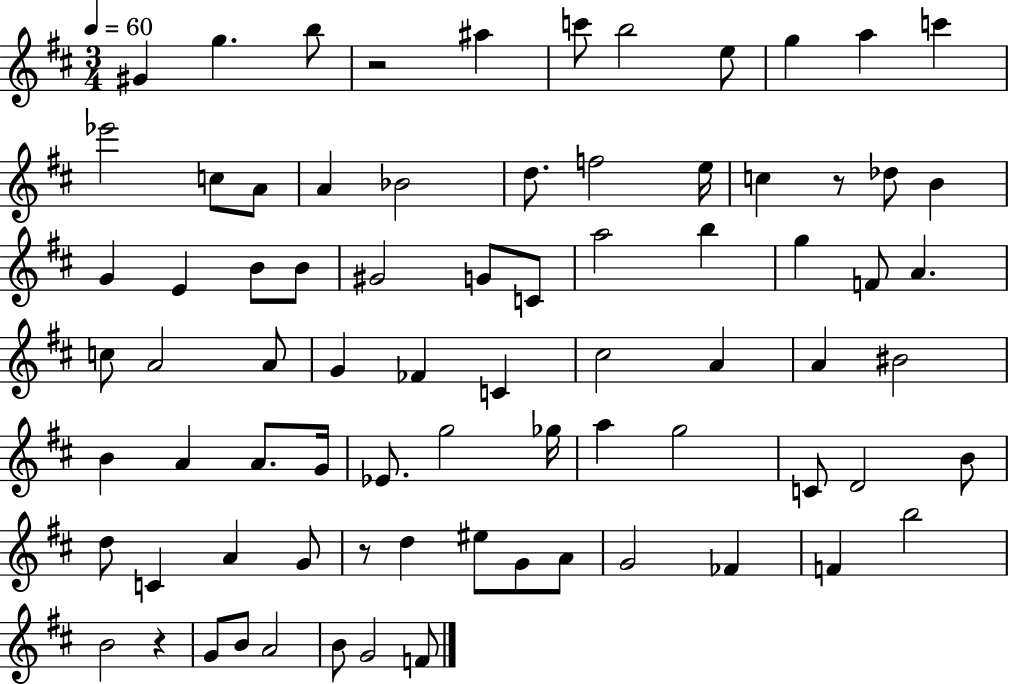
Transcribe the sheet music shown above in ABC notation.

X:1
T:
M:3/4
L:1/8
Q:1/4=60
K:D
^G2 =g3 b | z4 ^a2 | =c' b4 e | g2 a2 =c'2 |
_e'4 =c A | A2 _B4 | d3/2 =f4 e/2 | =c2 z _d B2 |
G2 E2 B B | ^G4 =G =C | a4 b2 | g2 =F A3 |
=c A4 A | G2 _F2 =C2 | c4 A2 | A2 ^B4 |
B2 A2 A3/2 G/2 | _E3/2 g4 _g/2 | a2 g4 | =C D4 B |
d =C2 A2 G | z d2 ^e G A | G4 _F2 | =F2 b4 |
B4 z2 | G B A4 | B G4 =F |]